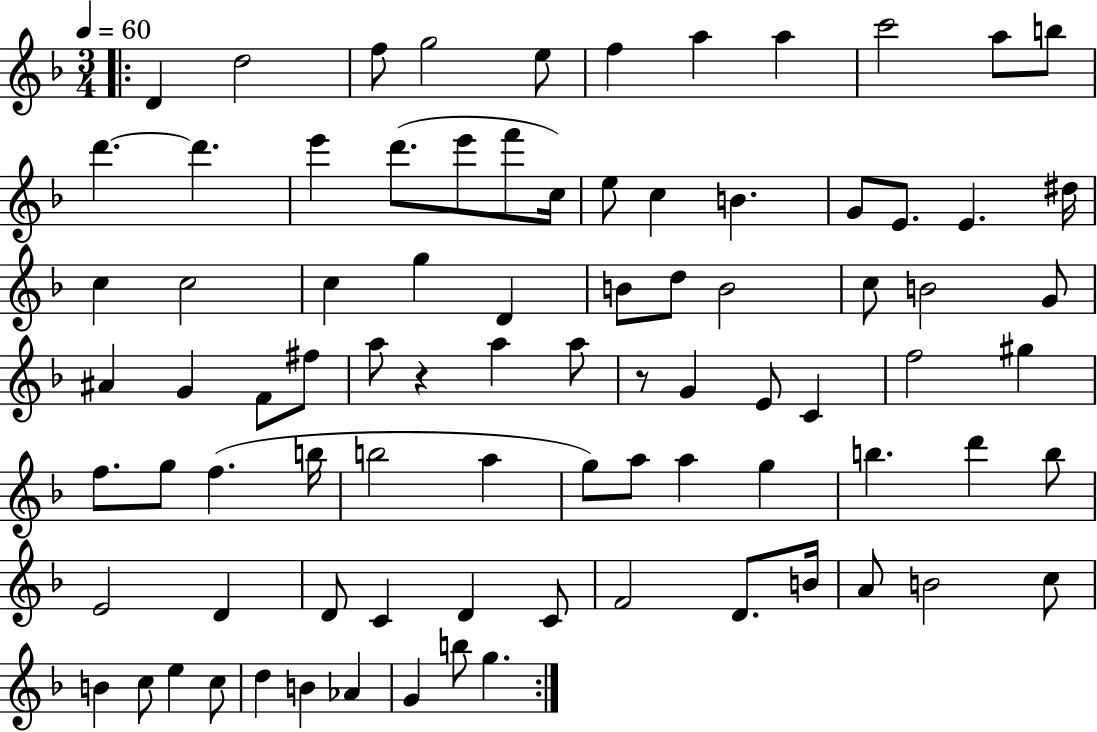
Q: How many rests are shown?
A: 2